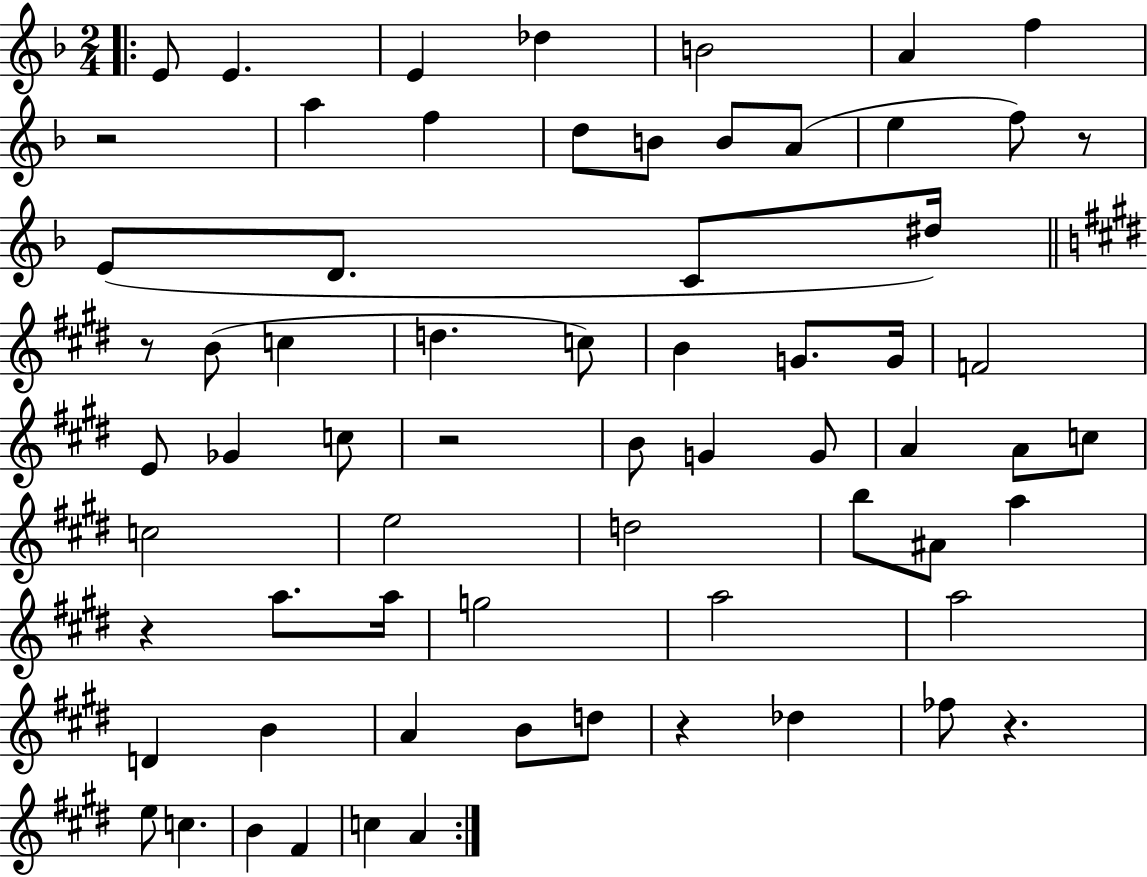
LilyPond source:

{
  \clef treble
  \numericTimeSignature
  \time 2/4
  \key f \major
  \repeat volta 2 { \bar ".|:" e'8 e'4. | e'4 des''4 | b'2 | a'4 f''4 | \break r2 | a''4 f''4 | d''8 b'8 b'8 a'8( | e''4 f''8) r8 | \break e'8( d'8. c'8 dis''16) | \bar "||" \break \key e \major r8 b'8( c''4 | d''4. c''8) | b'4 g'8. g'16 | f'2 | \break e'8 ges'4 c''8 | r2 | b'8 g'4 g'8 | a'4 a'8 c''8 | \break c''2 | e''2 | d''2 | b''8 ais'8 a''4 | \break r4 a''8. a''16 | g''2 | a''2 | a''2 | \break d'4 b'4 | a'4 b'8 d''8 | r4 des''4 | fes''8 r4. | \break e''8 c''4. | b'4 fis'4 | c''4 a'4 | }
}